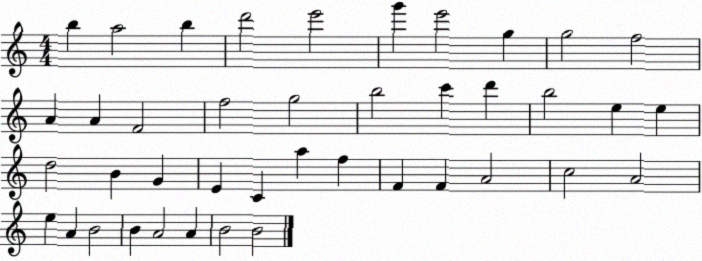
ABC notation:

X:1
T:
M:4/4
L:1/8
K:C
b2 a4 b2 | d'4 e'4 | g'2 e'4 g2 | g4 f4 |
A2 A2 F4 | f4 g4 | b4 c'2 d'2 | b4 e2 e2 |
d4 B2 G2 | E2 C2 a2 f2 | F2 F2 A4 | c4 A4 |
e2 A2 B4 | B2 A4 A2 | B4 B4 |]